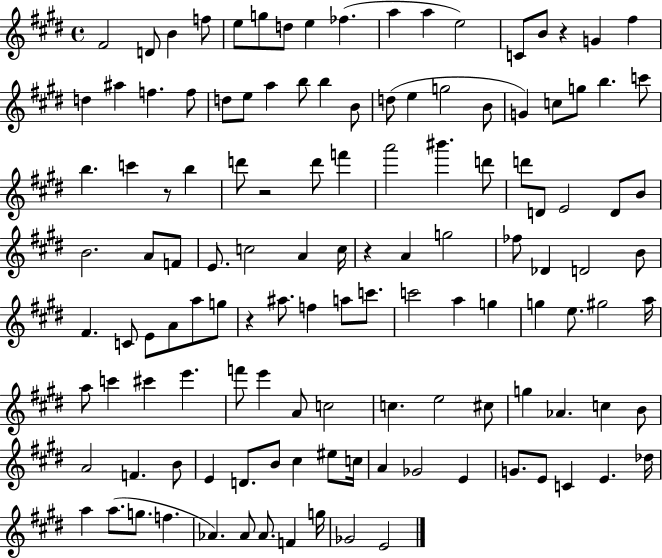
F#4/h D4/e B4/q F5/e E5/e G5/e D5/e E5/q Fb5/q. A5/q A5/q E5/h C4/e B4/e R/q G4/q F#5/q D5/q A#5/q F5/q. F5/e D5/e E5/e A5/q B5/e B5/q B4/e D5/e E5/q G5/h B4/e G4/q C5/e G5/e B5/q. C6/e B5/q. C6/q R/e B5/q D6/e R/h D6/e F6/q A6/h B#6/q. D6/e D6/e D4/e E4/h D4/e B4/e B4/h. A4/e F4/e E4/e. C5/h A4/q C5/s R/q A4/q G5/h Fb5/e Db4/q D4/h B4/e F#4/q. C4/e E4/e A4/e A5/e G5/e R/q A#5/e. F5/q A5/e C6/e. C6/h A5/q G5/q G5/q E5/e. G#5/h A5/s A5/e C6/q C#6/q E6/q. F6/e E6/q A4/e C5/h C5/q. E5/h C#5/e G5/q Ab4/q. C5/q B4/e A4/h F4/q. B4/e E4/q D4/e. B4/e C#5/q E#5/e C5/s A4/q Gb4/h E4/q G4/e. E4/e C4/q E4/q. Db5/s A5/q A5/e. G5/e. F5/q. Ab4/q. Ab4/e Ab4/e. F4/q G5/s Gb4/h E4/h